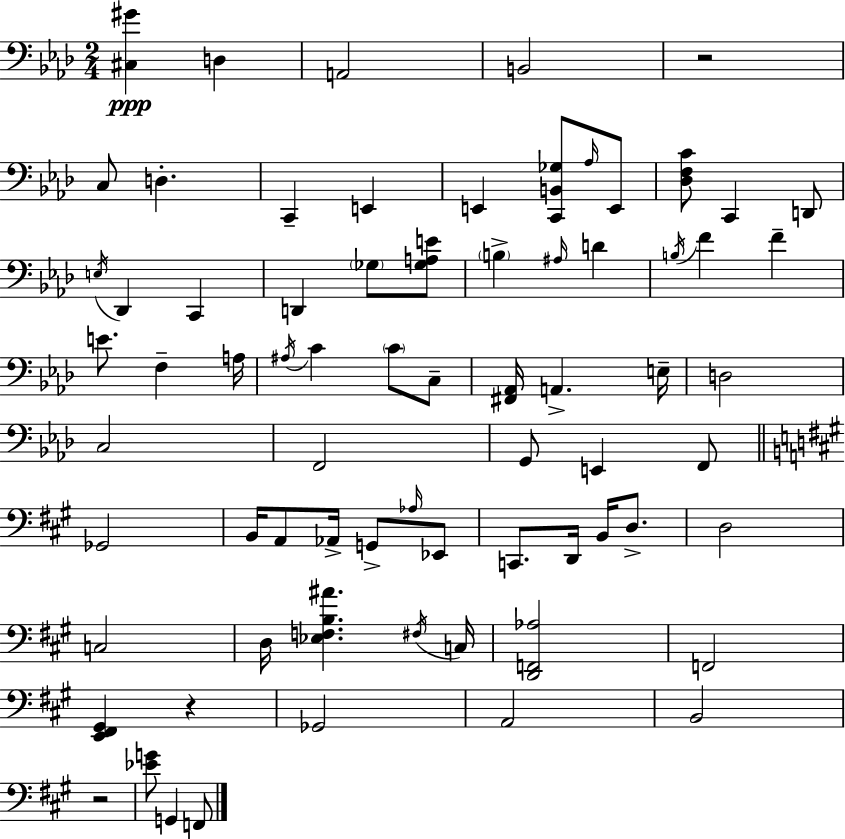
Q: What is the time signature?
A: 2/4